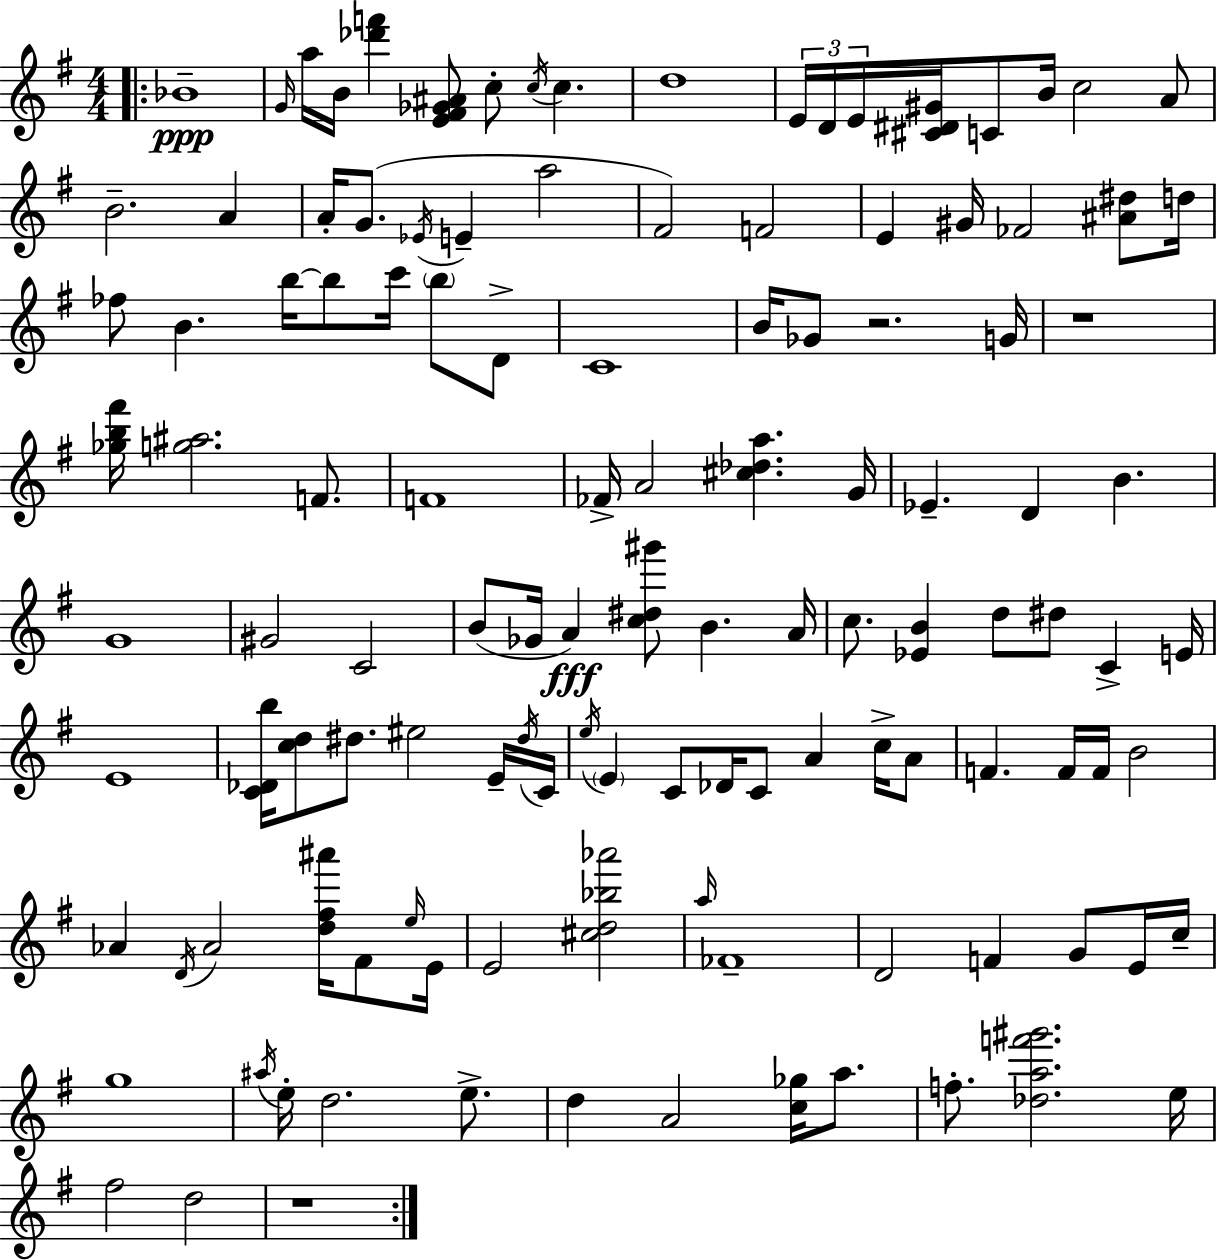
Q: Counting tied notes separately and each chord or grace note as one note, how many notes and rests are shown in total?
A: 122